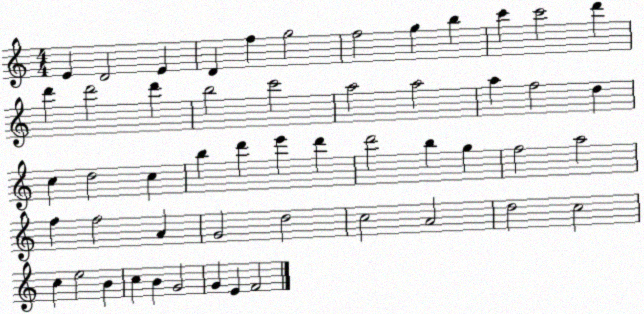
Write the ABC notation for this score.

X:1
T:
M:4/4
L:1/8
K:C
E2 D4 E2 | D2 f2 g4 | f4 g2 b2 | c'2 c'4 d'2 |
d'2 d'4 d'2 | b4 c'4 | a4 a4 | a2 f4 d2 |
c2 d4 c2 | b2 d'2 e'2 d'2 | d'4 b2 g2 | f4 a4 |
f2 f4 A2 | G4 d4 | c4 A4 | d4 c4 |
c2 e4 B2 | c2 B2 G4 | G2 E2 F4 |]